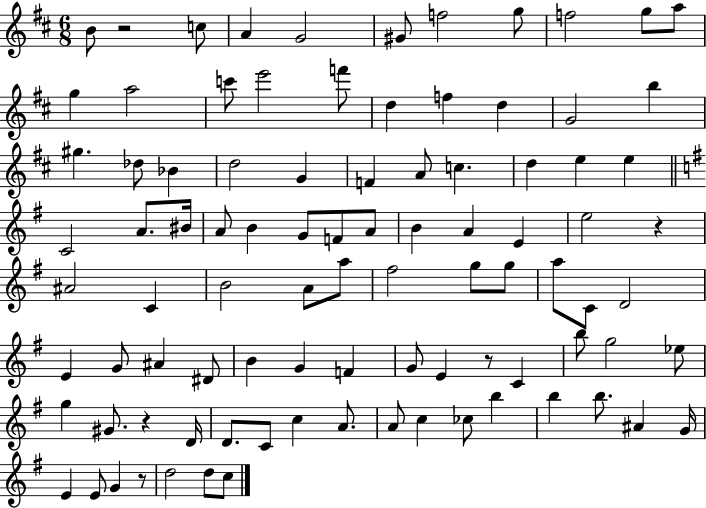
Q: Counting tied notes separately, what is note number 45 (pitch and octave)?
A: C4